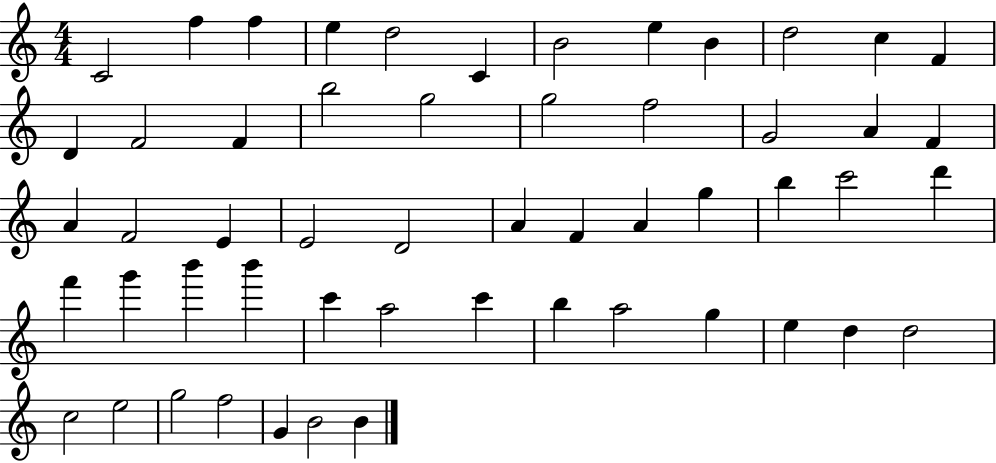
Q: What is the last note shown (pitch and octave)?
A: B4